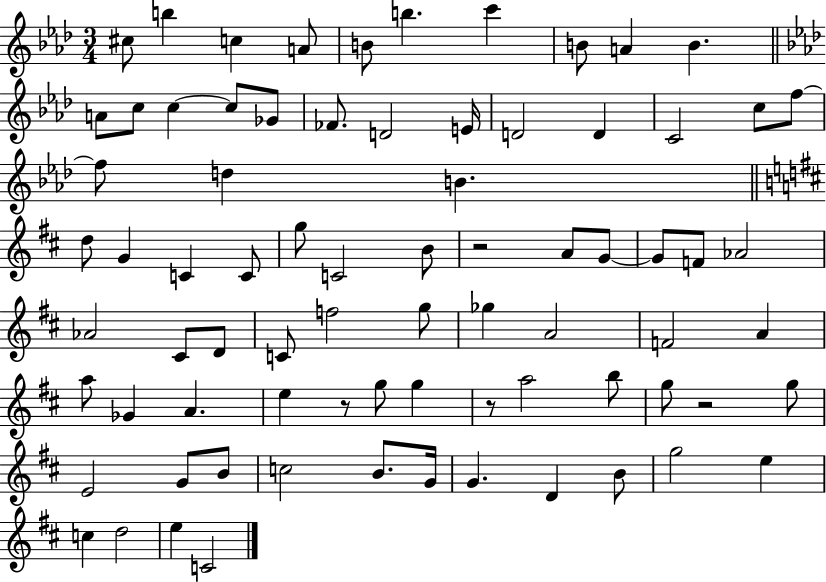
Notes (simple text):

C#5/e B5/q C5/q A4/e B4/e B5/q. C6/q B4/e A4/q B4/q. A4/e C5/e C5/q C5/e Gb4/e Fb4/e. D4/h E4/s D4/h D4/q C4/h C5/e F5/e F5/e D5/q B4/q. D5/e G4/q C4/q C4/e G5/e C4/h B4/e R/h A4/e G4/e G4/e F4/e Ab4/h Ab4/h C#4/e D4/e C4/e F5/h G5/e Gb5/q A4/h F4/h A4/q A5/e Gb4/q A4/q. E5/q R/e G5/e G5/q R/e A5/h B5/e G5/e R/h G5/e E4/h G4/e B4/e C5/h B4/e. G4/s G4/q. D4/q B4/e G5/h E5/q C5/q D5/h E5/q C4/h